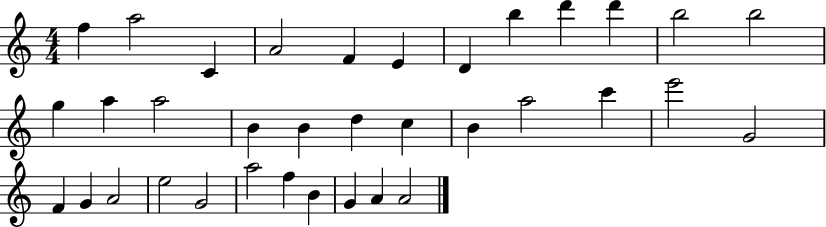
X:1
T:
M:4/4
L:1/8
K:C
f2 a4 C2 | A4 F2 E2 | D2 b2 d'2 d'2 | b4 b4 |
g2 a2 a4 | B2 B2 d2 c2 | B2 a4 c'2 | e'4 G4 |
F2 G2 A4 | e4 G4 | a4 f2 B2 | G2 A2 A4 |]